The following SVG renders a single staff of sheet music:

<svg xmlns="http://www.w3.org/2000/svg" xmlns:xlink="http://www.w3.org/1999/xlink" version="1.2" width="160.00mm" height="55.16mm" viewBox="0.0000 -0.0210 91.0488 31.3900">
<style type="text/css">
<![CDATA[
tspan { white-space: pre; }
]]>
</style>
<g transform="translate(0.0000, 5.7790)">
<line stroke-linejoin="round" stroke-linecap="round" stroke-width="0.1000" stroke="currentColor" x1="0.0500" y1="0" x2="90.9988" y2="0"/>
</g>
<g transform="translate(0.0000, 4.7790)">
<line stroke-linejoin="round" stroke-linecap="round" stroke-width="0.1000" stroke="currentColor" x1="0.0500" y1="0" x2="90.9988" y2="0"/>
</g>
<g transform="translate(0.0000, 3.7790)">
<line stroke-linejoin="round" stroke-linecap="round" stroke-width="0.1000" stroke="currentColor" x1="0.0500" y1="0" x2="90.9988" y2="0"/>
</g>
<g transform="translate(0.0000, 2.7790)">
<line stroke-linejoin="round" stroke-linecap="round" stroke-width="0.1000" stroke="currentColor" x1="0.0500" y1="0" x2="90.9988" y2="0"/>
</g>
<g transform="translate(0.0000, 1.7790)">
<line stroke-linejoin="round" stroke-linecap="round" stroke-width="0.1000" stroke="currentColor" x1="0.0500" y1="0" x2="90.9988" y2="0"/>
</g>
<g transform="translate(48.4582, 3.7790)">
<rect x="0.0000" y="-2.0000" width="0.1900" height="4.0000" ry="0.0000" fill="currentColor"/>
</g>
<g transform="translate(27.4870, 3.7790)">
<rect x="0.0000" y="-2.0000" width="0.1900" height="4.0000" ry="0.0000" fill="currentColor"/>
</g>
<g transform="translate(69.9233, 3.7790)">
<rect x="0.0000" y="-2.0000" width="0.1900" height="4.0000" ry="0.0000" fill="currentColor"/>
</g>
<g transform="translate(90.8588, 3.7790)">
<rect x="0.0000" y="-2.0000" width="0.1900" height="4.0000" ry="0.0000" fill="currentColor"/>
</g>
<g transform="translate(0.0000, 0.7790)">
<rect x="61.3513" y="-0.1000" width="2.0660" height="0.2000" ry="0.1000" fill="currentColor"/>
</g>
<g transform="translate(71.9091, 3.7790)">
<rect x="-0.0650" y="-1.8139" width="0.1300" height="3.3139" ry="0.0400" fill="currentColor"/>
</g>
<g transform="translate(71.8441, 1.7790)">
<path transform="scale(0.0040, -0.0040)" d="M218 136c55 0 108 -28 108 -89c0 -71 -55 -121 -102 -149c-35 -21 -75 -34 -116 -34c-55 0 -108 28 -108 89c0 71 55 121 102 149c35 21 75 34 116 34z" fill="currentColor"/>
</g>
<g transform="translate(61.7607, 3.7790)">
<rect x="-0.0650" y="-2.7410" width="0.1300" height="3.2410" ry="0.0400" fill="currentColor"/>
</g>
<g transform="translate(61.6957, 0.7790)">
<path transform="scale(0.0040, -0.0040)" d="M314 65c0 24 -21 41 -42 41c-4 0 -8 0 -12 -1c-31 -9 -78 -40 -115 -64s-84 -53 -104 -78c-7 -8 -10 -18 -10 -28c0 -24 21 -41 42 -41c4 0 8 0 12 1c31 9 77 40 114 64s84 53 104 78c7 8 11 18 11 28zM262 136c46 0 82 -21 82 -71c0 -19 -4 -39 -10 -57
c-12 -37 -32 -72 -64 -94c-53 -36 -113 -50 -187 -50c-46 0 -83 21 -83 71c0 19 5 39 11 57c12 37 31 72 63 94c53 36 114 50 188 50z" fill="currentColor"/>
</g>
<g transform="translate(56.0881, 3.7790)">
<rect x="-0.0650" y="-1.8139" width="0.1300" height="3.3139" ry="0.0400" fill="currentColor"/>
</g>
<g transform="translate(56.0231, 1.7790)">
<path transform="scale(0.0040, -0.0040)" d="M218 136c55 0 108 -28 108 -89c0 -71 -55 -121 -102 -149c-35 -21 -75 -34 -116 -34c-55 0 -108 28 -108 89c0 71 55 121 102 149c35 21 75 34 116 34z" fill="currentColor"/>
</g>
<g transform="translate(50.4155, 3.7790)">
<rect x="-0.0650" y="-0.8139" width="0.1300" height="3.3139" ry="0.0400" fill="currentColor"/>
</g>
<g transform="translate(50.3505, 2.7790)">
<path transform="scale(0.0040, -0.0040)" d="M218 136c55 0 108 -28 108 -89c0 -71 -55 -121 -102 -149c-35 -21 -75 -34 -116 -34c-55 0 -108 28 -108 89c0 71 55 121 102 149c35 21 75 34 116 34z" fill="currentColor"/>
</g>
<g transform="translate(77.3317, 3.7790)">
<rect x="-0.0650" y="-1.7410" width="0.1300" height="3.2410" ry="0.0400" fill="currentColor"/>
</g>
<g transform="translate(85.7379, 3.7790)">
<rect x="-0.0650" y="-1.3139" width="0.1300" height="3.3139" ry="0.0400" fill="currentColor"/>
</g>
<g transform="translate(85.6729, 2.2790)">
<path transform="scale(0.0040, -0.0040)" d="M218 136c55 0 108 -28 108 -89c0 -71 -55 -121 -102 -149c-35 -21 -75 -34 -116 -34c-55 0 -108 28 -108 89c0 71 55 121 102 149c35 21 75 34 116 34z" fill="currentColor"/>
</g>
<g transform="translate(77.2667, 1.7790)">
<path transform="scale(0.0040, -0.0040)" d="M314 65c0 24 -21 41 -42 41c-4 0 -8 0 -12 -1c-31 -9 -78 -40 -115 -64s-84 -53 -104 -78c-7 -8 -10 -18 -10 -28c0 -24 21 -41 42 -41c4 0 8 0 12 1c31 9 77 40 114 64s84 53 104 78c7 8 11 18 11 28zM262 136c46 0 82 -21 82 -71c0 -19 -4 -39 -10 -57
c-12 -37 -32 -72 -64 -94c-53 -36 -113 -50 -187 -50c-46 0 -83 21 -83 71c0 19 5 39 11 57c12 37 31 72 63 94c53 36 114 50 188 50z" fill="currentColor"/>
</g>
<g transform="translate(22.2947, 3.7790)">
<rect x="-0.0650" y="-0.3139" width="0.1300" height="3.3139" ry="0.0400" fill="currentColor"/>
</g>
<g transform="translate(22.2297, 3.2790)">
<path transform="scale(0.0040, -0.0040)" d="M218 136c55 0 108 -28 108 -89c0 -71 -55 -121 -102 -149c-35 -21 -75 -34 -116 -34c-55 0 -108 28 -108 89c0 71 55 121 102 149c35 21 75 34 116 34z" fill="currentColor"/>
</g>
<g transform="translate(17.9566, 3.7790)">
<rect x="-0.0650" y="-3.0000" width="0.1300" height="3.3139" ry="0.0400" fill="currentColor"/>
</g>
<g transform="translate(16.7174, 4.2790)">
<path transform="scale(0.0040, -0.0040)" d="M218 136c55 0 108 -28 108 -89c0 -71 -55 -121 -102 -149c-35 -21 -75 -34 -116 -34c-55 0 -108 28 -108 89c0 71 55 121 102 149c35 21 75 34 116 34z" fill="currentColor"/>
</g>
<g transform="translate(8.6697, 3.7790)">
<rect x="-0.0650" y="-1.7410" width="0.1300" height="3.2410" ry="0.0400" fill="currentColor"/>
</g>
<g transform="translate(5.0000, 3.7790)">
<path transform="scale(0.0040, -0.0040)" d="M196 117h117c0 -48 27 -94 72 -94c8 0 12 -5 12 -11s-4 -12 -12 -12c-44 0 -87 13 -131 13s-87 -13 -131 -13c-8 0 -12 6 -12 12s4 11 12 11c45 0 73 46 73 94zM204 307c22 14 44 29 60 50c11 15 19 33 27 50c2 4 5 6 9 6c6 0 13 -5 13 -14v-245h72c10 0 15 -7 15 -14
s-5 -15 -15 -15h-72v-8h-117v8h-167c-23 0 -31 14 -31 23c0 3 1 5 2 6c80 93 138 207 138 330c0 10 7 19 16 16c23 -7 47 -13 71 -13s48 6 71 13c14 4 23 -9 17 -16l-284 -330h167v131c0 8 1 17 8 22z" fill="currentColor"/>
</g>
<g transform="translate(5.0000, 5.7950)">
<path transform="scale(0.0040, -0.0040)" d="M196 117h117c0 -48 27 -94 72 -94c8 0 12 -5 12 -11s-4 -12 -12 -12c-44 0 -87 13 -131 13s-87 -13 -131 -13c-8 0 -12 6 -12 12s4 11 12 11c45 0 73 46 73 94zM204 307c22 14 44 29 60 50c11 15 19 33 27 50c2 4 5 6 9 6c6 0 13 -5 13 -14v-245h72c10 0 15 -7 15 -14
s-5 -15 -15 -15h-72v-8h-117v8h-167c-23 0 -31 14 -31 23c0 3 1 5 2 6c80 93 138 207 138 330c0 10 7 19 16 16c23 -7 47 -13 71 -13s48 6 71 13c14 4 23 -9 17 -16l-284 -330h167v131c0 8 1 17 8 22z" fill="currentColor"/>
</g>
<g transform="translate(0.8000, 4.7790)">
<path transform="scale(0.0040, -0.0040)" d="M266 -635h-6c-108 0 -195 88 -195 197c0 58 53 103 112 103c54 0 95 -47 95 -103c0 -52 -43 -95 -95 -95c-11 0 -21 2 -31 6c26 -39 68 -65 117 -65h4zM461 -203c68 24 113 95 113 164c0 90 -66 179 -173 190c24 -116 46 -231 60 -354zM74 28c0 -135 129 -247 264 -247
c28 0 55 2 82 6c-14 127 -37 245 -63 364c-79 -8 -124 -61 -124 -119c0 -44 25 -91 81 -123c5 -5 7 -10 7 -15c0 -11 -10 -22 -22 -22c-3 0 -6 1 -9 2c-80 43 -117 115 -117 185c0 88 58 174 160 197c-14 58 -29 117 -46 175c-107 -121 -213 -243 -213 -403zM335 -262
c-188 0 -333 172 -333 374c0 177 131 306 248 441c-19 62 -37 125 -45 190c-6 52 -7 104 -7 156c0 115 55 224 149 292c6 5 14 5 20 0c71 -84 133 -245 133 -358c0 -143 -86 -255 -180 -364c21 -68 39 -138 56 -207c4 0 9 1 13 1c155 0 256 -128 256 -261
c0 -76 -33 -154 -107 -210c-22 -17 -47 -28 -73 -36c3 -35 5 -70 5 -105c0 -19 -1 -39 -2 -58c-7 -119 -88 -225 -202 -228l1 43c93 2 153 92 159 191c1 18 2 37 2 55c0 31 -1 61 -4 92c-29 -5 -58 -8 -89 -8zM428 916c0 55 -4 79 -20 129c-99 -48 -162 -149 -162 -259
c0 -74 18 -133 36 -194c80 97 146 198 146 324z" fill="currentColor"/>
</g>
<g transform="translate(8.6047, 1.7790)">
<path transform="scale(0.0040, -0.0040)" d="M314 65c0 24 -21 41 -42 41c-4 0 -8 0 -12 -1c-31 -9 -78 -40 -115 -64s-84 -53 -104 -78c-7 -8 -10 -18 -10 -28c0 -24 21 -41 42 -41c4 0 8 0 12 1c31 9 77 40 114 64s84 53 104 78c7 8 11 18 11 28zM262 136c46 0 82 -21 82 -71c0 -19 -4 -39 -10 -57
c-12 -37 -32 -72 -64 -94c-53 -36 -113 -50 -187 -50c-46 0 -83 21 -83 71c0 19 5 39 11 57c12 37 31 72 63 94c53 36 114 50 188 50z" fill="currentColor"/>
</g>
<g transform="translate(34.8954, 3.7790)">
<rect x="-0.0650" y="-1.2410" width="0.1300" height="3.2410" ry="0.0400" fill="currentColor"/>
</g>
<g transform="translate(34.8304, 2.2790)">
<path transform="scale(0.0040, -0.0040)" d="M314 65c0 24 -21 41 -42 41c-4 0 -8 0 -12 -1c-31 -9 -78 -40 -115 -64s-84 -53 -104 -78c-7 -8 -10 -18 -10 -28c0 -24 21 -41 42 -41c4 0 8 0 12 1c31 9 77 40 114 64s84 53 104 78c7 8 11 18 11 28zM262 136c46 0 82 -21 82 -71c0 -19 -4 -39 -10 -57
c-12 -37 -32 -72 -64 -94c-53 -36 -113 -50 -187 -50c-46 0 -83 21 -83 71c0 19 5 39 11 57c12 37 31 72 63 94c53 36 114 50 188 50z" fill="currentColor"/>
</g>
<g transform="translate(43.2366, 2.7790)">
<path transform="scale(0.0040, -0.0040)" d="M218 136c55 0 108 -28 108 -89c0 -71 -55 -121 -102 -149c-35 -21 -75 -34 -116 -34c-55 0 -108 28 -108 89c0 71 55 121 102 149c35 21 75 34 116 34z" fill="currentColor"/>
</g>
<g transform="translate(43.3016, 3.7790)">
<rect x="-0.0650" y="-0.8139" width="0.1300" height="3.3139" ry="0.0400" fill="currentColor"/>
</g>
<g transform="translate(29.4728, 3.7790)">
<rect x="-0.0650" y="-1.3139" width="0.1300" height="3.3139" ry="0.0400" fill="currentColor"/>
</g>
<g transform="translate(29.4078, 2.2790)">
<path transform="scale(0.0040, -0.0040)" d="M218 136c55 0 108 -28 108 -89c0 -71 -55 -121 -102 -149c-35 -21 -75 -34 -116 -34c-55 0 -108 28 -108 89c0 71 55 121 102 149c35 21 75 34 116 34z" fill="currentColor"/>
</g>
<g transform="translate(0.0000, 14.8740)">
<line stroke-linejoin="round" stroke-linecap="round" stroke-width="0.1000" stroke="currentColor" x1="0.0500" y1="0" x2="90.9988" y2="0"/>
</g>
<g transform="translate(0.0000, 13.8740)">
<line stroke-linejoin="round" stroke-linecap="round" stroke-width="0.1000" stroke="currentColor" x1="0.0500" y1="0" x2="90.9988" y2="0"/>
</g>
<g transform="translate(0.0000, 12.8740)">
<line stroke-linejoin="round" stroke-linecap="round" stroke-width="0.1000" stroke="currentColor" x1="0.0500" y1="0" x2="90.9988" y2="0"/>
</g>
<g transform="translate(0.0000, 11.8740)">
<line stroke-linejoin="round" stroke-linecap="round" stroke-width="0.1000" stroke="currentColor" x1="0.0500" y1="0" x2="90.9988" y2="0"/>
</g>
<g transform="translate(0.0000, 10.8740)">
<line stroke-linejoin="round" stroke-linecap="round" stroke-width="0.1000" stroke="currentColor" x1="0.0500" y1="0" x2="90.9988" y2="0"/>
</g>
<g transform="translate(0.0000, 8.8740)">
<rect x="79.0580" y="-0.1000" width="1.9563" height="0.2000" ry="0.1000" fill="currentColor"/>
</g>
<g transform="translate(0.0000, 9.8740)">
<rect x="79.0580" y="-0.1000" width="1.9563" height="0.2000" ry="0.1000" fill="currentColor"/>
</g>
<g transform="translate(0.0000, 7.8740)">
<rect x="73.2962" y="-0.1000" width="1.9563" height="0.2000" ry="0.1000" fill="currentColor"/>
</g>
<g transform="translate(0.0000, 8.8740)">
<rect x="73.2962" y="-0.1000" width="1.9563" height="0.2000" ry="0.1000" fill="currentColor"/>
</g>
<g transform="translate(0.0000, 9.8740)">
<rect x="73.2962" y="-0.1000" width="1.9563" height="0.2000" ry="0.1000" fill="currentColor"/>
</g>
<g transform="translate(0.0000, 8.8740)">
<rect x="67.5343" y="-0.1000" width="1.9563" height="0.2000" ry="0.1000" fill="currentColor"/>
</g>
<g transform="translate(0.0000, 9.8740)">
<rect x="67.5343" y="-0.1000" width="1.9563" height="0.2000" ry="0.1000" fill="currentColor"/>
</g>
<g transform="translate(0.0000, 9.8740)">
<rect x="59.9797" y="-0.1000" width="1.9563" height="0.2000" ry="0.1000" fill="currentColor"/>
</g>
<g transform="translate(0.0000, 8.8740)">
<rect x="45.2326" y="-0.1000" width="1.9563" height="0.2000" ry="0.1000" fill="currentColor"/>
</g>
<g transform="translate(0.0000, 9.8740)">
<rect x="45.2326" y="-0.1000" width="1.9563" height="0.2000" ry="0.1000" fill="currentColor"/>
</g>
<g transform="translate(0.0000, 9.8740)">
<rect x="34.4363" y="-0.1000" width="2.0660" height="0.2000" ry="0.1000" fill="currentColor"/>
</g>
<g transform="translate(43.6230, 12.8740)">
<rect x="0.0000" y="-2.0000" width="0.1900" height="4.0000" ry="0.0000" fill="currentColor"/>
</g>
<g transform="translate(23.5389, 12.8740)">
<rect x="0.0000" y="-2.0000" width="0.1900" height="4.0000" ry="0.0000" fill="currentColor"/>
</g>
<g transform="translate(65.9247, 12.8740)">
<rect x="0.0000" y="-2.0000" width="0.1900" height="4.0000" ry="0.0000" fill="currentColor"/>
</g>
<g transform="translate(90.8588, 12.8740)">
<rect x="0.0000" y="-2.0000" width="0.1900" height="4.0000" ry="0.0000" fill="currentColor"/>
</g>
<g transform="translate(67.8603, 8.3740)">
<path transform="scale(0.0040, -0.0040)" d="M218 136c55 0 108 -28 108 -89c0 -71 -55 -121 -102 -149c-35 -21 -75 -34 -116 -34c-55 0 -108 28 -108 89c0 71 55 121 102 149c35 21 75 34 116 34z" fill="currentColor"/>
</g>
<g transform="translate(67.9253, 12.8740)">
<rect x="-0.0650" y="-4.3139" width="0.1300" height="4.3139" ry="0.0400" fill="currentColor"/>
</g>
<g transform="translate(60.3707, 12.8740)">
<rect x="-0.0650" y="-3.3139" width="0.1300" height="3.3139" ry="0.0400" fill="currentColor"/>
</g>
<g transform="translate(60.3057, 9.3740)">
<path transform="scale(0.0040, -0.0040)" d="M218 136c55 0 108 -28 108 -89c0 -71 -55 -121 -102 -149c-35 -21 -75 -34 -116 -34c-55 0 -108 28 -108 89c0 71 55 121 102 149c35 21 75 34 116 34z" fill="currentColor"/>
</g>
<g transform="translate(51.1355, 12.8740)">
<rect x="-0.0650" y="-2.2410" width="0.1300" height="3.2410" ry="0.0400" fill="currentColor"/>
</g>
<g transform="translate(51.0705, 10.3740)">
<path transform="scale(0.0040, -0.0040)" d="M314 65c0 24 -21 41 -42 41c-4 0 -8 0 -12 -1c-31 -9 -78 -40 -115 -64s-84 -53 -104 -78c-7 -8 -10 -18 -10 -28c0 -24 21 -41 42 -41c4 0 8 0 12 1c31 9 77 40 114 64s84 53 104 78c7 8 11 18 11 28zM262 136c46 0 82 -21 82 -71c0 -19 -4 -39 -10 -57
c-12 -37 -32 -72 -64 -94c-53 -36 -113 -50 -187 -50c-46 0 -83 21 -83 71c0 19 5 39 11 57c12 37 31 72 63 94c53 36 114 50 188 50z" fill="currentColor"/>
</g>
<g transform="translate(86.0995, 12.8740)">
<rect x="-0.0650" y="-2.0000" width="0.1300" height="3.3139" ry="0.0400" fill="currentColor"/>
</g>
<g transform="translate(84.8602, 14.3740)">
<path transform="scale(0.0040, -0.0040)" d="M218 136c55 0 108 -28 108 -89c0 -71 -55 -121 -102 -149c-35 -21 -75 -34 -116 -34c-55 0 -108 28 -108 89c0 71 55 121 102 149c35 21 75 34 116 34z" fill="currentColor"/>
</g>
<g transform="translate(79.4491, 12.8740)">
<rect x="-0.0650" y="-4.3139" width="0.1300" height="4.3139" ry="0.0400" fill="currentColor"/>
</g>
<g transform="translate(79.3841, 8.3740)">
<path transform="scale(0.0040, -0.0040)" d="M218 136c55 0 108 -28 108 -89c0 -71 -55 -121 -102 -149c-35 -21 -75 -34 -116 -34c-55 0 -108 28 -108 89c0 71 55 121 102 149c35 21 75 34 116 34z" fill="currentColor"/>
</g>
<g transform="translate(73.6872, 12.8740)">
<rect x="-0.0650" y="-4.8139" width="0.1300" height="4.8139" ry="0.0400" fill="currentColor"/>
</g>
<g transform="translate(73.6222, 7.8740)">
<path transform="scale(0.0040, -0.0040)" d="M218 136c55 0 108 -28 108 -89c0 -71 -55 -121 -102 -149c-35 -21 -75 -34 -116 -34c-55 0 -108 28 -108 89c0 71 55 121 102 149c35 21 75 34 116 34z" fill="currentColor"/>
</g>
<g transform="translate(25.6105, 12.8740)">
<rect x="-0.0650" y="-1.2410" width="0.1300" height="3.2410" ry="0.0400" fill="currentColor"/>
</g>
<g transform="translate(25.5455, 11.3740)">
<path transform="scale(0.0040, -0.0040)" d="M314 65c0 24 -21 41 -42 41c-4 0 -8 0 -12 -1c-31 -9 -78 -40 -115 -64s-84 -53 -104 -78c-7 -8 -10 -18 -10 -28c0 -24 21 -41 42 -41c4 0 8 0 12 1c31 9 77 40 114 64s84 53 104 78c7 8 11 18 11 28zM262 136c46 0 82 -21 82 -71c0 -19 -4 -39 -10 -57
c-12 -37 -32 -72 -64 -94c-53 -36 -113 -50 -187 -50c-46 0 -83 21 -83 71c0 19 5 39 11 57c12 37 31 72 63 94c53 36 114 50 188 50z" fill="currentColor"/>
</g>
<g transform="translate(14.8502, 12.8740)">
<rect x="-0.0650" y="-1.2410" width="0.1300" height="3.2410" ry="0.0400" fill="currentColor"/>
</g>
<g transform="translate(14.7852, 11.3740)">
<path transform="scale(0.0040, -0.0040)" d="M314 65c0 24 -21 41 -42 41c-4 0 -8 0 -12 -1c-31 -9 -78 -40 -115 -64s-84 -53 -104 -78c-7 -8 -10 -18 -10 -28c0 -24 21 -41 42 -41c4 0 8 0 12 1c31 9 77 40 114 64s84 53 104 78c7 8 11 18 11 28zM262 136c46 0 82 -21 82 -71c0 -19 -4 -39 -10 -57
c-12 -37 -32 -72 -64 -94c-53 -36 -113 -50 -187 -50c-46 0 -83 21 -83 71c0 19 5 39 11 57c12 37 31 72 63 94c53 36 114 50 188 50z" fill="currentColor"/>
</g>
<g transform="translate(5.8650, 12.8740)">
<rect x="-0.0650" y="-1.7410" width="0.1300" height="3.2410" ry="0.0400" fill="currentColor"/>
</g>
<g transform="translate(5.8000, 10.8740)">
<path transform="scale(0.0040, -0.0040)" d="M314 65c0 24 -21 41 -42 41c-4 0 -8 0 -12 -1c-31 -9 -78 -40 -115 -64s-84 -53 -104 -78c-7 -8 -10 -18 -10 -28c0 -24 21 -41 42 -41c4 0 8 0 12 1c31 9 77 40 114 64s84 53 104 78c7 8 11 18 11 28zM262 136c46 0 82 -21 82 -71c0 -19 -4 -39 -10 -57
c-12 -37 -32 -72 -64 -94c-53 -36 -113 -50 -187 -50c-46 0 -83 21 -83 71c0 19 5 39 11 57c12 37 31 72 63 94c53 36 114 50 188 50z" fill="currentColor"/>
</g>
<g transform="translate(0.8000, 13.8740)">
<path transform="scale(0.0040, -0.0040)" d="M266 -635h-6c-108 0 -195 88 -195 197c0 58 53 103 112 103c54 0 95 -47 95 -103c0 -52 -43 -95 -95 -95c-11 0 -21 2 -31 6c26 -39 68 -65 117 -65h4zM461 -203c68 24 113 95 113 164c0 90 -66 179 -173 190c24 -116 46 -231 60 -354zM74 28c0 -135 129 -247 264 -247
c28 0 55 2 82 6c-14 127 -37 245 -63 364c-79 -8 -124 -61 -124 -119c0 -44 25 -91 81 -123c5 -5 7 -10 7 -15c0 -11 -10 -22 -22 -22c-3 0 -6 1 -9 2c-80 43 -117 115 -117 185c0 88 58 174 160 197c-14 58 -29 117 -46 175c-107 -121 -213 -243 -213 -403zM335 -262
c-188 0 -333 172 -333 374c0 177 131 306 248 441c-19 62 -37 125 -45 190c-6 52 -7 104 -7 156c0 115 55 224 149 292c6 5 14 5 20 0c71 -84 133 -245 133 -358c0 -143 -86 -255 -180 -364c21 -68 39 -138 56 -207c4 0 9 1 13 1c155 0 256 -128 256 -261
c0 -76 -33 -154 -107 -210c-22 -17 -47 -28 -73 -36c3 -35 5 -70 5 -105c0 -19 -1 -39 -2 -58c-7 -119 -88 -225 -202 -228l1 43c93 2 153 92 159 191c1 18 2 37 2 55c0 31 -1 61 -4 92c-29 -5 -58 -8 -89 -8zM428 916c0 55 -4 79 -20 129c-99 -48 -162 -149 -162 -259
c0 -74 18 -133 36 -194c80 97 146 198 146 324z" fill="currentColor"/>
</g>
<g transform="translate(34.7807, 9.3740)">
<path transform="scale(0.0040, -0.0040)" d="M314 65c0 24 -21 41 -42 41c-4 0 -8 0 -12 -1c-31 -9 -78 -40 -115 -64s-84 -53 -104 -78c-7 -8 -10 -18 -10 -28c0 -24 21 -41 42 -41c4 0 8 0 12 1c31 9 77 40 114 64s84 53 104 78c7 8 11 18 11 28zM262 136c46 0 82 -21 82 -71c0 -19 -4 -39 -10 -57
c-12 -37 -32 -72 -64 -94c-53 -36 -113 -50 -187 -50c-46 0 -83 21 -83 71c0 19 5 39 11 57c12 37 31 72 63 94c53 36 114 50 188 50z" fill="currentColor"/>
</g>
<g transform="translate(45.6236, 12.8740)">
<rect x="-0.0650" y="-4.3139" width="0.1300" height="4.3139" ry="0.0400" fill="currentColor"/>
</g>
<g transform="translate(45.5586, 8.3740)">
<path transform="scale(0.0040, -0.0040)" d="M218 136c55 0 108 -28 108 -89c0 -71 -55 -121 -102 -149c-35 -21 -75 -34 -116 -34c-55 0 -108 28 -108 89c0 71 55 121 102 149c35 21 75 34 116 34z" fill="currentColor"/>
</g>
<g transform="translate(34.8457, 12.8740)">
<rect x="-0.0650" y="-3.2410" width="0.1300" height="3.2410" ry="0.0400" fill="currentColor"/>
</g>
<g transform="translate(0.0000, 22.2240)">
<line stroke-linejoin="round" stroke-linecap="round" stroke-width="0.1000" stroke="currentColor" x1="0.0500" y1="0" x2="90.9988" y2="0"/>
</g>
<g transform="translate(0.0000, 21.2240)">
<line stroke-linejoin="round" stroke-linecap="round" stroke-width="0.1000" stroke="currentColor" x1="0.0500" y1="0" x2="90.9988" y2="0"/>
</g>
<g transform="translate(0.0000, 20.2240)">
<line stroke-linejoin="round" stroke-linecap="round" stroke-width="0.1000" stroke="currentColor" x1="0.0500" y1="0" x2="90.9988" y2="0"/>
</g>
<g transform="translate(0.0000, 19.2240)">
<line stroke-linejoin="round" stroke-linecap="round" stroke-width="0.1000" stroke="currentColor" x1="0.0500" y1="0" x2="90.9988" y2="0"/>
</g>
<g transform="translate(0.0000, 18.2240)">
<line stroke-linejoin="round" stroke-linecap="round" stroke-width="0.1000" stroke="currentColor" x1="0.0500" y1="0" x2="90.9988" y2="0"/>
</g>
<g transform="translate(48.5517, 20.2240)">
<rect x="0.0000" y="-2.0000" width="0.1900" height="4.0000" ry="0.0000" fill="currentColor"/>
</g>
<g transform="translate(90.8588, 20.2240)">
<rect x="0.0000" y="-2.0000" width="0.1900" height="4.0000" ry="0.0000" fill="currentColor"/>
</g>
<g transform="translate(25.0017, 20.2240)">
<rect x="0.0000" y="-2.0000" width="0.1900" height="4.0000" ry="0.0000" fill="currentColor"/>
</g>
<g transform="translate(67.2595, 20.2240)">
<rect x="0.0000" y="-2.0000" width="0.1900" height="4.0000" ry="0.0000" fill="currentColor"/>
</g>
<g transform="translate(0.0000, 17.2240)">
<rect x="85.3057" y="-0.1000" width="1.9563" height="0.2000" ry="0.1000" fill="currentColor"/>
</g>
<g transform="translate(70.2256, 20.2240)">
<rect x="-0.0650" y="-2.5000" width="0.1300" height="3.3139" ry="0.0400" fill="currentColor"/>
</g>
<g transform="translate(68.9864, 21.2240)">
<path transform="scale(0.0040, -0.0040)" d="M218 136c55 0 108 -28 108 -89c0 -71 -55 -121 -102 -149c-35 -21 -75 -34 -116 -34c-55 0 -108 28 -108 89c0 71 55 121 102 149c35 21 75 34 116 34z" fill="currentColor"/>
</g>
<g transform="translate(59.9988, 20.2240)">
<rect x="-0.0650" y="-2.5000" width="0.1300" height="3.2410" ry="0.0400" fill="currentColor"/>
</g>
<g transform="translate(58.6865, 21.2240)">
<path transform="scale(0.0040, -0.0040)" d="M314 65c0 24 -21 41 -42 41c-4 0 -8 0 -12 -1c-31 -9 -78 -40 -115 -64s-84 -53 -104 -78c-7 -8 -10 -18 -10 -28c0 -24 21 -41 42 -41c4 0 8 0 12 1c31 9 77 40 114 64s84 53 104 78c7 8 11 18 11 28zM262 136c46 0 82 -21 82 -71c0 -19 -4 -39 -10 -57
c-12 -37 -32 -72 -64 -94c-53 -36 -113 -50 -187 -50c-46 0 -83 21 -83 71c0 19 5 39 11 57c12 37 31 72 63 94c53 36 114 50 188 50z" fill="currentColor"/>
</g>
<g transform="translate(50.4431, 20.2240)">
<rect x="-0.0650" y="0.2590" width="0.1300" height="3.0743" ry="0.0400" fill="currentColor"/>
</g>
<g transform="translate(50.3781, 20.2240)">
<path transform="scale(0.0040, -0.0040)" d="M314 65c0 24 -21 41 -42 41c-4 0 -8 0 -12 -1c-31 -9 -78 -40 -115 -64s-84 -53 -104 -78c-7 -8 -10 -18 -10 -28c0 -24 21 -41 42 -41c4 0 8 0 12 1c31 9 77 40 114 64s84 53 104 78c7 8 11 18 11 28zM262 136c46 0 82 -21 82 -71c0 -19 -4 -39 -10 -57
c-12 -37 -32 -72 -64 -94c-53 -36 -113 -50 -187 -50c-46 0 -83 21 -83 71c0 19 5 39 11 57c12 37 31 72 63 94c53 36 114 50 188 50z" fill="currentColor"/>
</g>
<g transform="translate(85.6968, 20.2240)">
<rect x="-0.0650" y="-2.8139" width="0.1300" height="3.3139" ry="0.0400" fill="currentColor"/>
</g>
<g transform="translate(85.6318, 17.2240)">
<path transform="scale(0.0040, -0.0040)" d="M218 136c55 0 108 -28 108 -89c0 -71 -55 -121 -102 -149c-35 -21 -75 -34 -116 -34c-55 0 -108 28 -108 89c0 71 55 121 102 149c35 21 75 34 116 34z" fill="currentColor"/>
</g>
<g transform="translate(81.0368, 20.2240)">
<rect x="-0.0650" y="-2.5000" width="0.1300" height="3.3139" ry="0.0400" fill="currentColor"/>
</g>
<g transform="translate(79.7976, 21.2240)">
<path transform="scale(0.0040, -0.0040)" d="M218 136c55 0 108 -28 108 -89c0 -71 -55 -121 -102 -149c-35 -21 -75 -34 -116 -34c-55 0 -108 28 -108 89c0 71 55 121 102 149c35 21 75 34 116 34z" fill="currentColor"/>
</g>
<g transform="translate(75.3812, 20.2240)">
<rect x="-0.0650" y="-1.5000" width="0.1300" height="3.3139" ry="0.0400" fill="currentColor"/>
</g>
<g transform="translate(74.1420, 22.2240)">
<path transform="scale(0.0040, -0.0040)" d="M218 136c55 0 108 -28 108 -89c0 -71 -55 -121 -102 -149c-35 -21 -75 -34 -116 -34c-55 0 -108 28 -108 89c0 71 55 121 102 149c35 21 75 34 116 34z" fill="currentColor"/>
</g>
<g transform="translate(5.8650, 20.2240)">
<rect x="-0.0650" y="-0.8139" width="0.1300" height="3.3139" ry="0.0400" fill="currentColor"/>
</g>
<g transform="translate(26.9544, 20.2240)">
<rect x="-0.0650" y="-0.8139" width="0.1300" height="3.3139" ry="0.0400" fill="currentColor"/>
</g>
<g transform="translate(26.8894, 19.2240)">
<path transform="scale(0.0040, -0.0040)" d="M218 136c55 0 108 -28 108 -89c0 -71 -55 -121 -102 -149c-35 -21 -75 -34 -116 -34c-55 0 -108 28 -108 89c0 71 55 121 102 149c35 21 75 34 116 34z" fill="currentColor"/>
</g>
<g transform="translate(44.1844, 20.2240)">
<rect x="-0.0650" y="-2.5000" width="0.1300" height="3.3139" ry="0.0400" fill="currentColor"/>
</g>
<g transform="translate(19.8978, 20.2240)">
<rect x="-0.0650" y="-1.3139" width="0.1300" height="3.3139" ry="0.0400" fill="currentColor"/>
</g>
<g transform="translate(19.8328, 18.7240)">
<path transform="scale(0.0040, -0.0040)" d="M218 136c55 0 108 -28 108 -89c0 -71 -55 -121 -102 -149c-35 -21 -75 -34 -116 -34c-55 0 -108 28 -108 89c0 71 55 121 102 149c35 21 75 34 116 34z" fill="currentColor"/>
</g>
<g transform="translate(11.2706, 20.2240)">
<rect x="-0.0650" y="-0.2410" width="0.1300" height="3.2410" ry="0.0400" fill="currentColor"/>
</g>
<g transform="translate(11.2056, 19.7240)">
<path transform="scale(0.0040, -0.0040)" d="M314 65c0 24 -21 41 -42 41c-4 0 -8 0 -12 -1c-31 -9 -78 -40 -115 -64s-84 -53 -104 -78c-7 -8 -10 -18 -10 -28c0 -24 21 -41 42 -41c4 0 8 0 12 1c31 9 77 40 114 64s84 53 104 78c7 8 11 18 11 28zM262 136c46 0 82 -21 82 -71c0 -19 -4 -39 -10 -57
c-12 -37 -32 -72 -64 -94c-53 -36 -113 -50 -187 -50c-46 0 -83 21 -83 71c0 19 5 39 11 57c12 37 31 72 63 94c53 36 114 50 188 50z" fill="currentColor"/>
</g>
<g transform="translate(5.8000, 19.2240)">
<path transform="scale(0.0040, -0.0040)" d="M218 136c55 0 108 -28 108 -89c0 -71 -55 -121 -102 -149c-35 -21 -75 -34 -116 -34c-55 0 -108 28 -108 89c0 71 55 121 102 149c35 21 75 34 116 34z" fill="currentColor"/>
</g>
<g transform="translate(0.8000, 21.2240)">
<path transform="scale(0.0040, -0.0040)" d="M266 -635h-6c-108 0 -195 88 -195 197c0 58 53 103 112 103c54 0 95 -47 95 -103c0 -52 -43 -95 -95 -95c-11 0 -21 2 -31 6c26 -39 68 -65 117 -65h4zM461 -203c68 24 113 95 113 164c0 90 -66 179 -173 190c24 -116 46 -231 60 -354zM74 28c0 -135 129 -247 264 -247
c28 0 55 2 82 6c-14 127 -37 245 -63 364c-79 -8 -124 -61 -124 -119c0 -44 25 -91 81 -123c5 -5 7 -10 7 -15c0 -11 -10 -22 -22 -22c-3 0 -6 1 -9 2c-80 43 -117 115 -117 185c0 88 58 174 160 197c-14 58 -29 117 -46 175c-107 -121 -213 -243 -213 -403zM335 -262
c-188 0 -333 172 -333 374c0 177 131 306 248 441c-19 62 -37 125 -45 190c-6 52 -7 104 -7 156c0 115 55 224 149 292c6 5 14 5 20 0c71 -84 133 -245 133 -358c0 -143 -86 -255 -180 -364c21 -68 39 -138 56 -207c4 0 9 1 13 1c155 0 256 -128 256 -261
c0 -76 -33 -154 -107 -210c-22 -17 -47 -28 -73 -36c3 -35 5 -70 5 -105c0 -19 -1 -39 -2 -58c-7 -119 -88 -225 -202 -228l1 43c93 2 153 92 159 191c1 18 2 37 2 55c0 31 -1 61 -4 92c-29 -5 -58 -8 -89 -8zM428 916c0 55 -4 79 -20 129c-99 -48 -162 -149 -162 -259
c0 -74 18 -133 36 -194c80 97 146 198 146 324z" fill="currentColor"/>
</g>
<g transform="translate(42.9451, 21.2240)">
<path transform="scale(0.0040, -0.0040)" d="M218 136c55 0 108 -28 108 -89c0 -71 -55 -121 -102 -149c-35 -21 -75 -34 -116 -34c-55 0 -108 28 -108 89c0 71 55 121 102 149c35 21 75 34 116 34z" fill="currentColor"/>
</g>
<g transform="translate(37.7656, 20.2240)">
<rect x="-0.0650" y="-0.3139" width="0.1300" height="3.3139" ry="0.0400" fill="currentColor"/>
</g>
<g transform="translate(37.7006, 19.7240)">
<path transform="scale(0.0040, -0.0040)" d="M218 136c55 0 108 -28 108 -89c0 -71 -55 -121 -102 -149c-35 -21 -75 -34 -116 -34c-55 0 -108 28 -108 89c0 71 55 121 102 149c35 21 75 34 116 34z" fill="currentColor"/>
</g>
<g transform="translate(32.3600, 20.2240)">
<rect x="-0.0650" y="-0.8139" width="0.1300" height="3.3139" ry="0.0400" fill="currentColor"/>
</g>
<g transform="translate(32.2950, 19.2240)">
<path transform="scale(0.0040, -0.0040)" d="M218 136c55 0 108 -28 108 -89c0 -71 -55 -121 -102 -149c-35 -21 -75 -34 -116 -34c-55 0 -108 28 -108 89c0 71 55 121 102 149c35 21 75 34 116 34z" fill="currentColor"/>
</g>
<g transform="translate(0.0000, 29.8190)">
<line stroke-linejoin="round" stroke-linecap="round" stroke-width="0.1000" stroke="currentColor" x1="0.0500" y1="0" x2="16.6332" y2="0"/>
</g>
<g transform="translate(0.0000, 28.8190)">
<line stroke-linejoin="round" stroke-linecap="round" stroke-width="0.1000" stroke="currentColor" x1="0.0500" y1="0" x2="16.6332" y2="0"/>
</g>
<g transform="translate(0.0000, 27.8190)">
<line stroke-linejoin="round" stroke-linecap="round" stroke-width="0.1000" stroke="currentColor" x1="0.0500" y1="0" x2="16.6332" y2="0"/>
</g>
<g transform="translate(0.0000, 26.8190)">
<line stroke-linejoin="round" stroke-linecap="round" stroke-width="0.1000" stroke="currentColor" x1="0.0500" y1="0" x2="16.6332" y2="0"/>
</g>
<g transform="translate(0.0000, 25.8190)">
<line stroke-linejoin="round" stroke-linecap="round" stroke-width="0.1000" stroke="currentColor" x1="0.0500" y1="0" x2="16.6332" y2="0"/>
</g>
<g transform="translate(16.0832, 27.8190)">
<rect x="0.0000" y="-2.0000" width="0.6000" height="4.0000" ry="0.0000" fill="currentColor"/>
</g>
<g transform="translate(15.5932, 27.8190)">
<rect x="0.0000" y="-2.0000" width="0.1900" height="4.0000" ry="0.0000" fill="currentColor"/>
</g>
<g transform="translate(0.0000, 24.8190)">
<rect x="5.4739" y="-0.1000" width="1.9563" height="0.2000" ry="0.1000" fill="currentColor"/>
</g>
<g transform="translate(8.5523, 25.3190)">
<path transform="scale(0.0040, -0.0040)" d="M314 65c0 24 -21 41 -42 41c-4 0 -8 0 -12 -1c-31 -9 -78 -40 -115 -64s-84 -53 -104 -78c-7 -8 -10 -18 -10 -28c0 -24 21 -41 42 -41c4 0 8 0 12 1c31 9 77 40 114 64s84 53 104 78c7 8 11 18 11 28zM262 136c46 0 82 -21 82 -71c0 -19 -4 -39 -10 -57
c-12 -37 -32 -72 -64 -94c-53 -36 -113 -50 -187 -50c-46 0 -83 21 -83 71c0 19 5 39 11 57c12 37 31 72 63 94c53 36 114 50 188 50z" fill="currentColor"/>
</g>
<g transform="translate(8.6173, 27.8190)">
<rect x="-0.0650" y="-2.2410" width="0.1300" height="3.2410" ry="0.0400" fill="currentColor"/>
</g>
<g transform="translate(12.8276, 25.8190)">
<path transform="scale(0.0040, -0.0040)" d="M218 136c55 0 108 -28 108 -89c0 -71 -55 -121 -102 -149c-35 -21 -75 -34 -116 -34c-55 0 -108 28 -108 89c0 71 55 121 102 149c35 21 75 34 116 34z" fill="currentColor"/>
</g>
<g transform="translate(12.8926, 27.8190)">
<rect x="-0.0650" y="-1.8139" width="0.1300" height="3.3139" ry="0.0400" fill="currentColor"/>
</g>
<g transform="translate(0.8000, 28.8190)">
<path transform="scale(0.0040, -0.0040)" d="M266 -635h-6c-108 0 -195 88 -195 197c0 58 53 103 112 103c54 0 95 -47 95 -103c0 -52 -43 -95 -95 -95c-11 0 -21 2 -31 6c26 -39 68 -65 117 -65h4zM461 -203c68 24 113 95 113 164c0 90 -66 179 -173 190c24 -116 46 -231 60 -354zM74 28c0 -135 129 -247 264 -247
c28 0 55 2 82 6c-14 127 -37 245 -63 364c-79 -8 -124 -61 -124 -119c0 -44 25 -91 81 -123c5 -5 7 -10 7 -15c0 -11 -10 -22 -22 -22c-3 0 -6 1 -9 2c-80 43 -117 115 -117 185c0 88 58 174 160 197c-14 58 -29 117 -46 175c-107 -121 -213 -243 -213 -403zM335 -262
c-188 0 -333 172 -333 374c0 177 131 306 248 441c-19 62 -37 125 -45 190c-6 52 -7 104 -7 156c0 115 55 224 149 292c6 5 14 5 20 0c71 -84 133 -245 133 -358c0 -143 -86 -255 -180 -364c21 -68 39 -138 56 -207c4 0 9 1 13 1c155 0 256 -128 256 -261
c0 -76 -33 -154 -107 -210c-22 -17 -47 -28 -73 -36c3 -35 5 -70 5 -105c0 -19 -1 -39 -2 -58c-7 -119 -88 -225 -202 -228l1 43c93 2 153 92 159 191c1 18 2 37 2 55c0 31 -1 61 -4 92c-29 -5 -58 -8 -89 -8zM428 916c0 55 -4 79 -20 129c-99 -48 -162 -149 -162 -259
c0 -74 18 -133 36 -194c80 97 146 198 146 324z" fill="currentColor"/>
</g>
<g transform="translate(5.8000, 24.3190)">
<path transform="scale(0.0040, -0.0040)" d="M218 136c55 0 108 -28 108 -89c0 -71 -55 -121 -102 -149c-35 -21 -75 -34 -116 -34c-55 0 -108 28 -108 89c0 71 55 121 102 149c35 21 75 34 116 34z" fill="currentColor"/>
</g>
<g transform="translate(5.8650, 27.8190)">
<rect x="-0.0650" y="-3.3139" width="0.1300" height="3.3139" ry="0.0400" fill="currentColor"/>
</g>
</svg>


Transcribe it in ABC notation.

X:1
T:
M:4/4
L:1/8
K:C
f4 A2 c2 | e2 e4 d2 | d2 f2 a4 | f2 f4 e2 |
f4 e4 | e4 b4 | d'2 g4 b2 | d'2 e'2 d'2 F2 |
d2 c4 e2 | d2 d2 c2 G2 | B4 G4 | G2 E2 G2 a2 |
b2 g4 f2 |]